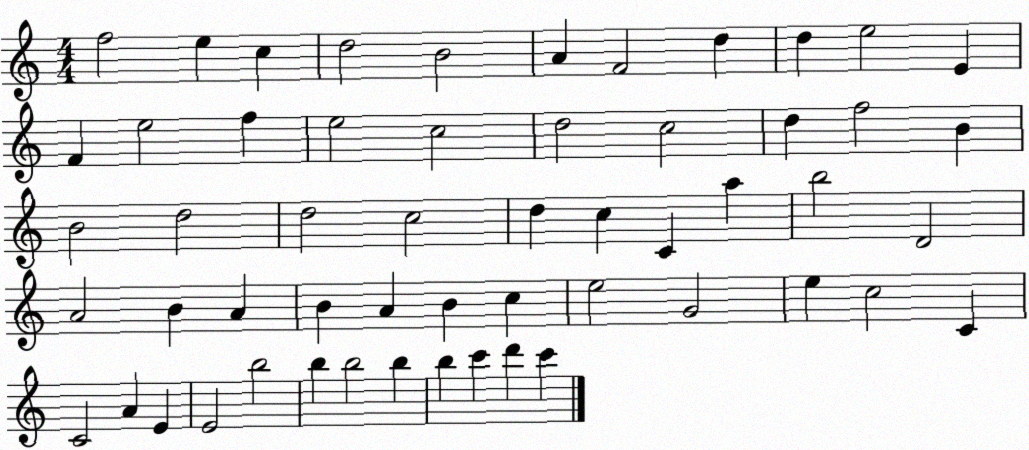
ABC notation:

X:1
T:
M:4/4
L:1/8
K:C
f4 e2 c2 | d4 B4 | A2 F4 d2 | d2 e4 E2 |
F2 e4 f2 | e4 c4 | d4 c4 | d2 f4 B2 |
B4 d4 | d4 c4 | d2 c2 C2 a2 | b4 D4 |
A4 B2 A2 | B2 A2 B2 c2 | e4 G4 | e2 c4 C2 |
C4 A2 E2 | E4 b4 | b2 b4 b2 | b2 c'2 d'2 c'2 |]